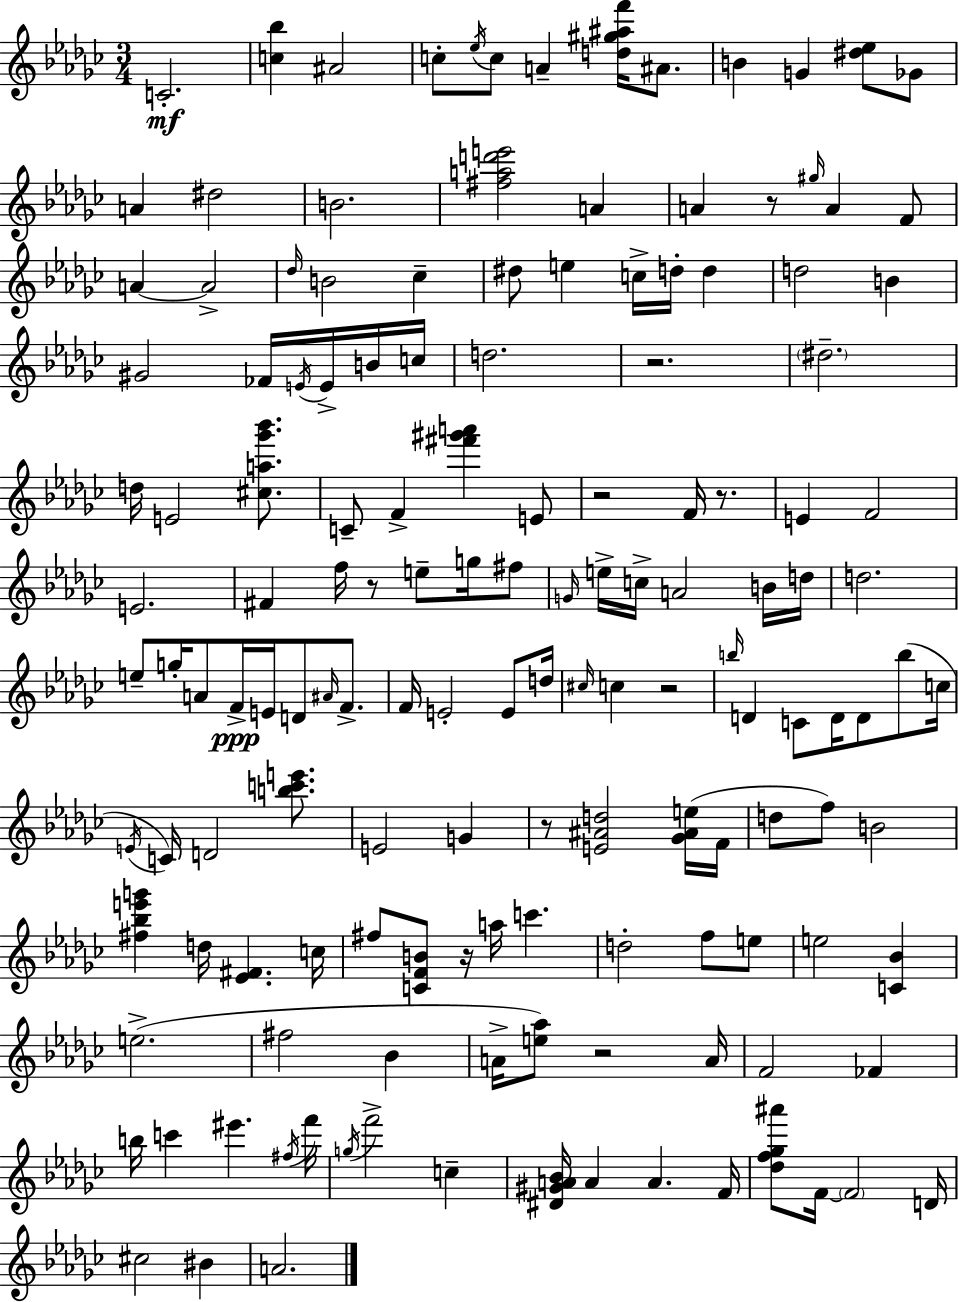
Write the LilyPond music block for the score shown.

{
  \clef treble
  \numericTimeSignature
  \time 3/4
  \key ees \minor
  c'2.-.\mf | <c'' bes''>4 ais'2 | c''8-. \acciaccatura { ees''16 } c''8 a'4-- <d'' gis'' ais'' f'''>16 ais'8. | b'4 g'4 <dis'' ees''>8 ges'8 | \break a'4 dis''2 | b'2. | <fis'' a'' d''' e'''>2 a'4 | a'4 r8 \grace { gis''16 } a'4 f'8 | \break a'4~ a'2-> | \grace { des''16 } b'2 ces''4-- | dis''8 e''4 c''16-> d''16-. d''4 | d''2 b'4 | \break gis'2 fes'16 \acciaccatura { e'16 } e'16-> b'16 c''16 | d''2. | r2. | \parenthesize dis''2.-- | \break d''16 e'2 <cis'' a'' ges''' bes'''>8. | c'8-- f'4-> <fis''' gis''' a'''>4 e'8 | r2 f'16 r8. | e'4 f'2 | \break e'2. | fis'4 f''16 r8 e''8-- g''16 fis''8 | \grace { g'16 } e''16-> c''16-> a'2 b'16 d''16 | d''2. | \break e''8-- g''16-. a'8 f'16->\ppp e'16 d'8 \grace { ais'16 } f'8.-> | f'16 e'2-. e'8 d''16 | \grace { cis''16 } c''4 r2 | \grace { b''16 } d'4 c'8 d'16 d'8 b''8( c''16 | \break \acciaccatura { e'16 }) c'16 d'2 <b'' c''' e'''>8. | e'2 g'4 | r8 <e' ais' d''>2 <ges' ais' e''>16( f'16 | d''8 f''8) b'2 | \break <fis'' bes'' e''' g'''>4 d''16 <ees' fis'>4. c''16 | fis''8 <c' f' b'>8 r16 a''16 c'''4. | d''2-. f''8 e''8 | e''2 <c' bes'>4 | \break e''2.->( | fis''2 bes'4 | a'16-> <e'' aes''>8) r2 a'16 | f'2 fes'4 | \break b''16 c'''4 eis'''4. \acciaccatura { fis''16 } f'''16 | \acciaccatura { g''16 } f'''2-> c''4-- | <dis' gis' a' bes'>16 a'4 a'4. f'16 | <des'' f'' ges'' ais'''>8 f'16~ \parenthesize f'2 d'16 | \break cis''2 bis'4 | a'2. | \bar "|."
}